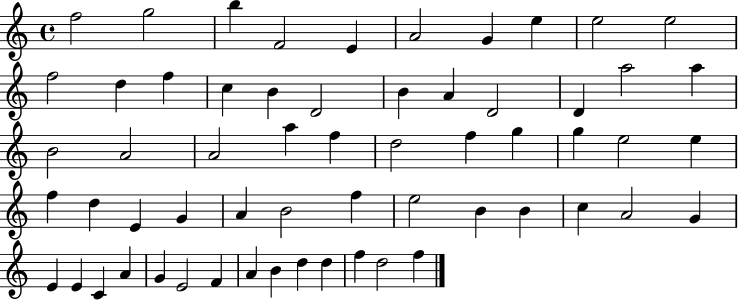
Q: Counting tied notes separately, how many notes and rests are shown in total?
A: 60